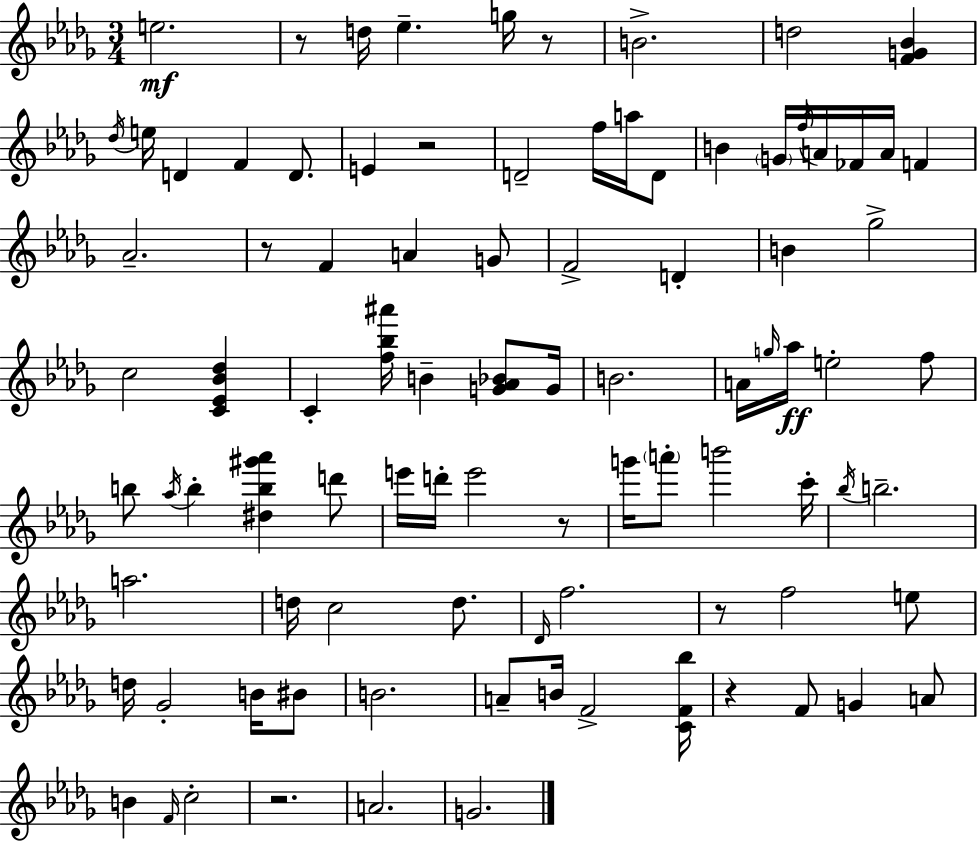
{
  \clef treble
  \numericTimeSignature
  \time 3/4
  \key bes \minor
  e''2.\mf | r8 d''16 ees''4.-- g''16 r8 | b'2.-> | d''2 <f' g' bes'>4 | \break \acciaccatura { des''16 } e''16 d'4 f'4 d'8. | e'4 r2 | d'2-- f''16 a''16 d'8 | b'4 \parenthesize g'16 \acciaccatura { f''16 } a'16 fes'16 a'16 f'4 | \break aes'2.-- | r8 f'4 a'4 g'8 | f'2-> d'4-. | b'4 ges''2-> | \break c''2 <c' ees' bes' des''>4 | c'4-. <f'' bes'' ais'''>16 b'4-- <g' aes' bes'>8 g'16 | b'2. | a'16 \grace { g''16 } aes''16\ff e''2-. f''8 | \break b''8 \acciaccatura { aes''16 } b''4-. <dis'' b'' gis''' aes'''>4 d'''8 | e'''16 d'''16-. e'''2 r8 | g'''16 \parenthesize a'''8-. b'''2 c'''16-. | \acciaccatura { bes''16 } b''2.-- | \break a''2. | d''16 c''2 d''8. | \grace { des'16 } f''2. | r8 f''2 e''8 | \break d''16 ges'2-. b'16 bis'8 | b'2. | a'8-- b'16 f'2-> <c' f' bes''>16 | r4 f'8 g'4 a'8 | \break b'4 \grace { f'16 } c''2-. | r2. | a'2. | g'2. | \break \bar "|."
}